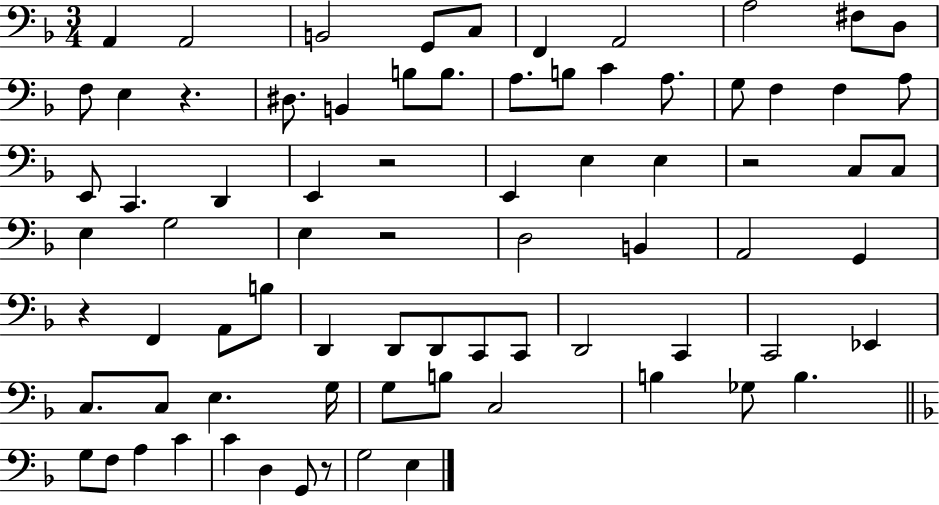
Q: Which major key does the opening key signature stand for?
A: F major